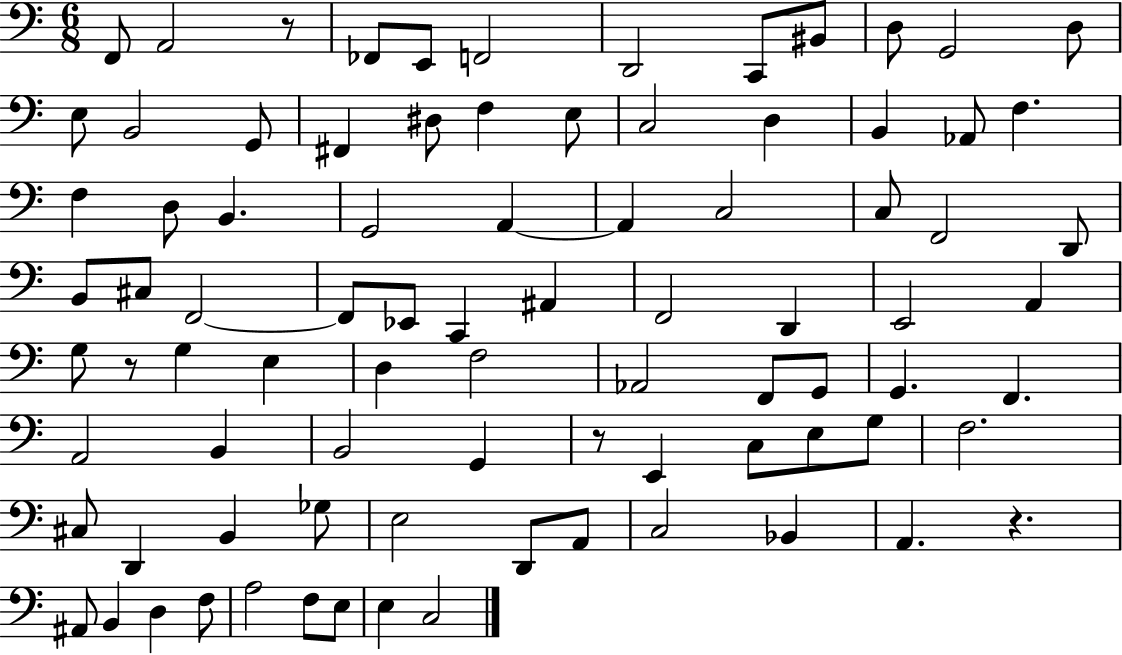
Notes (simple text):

F2/e A2/h R/e Fb2/e E2/e F2/h D2/h C2/e B#2/e D3/e G2/h D3/e E3/e B2/h G2/e F#2/q D#3/e F3/q E3/e C3/h D3/q B2/q Ab2/e F3/q. F3/q D3/e B2/q. G2/h A2/q A2/q C3/h C3/e F2/h D2/e B2/e C#3/e F2/h F2/e Eb2/e C2/q A#2/q F2/h D2/q E2/h A2/q G3/e R/e G3/q E3/q D3/q F3/h Ab2/h F2/e G2/e G2/q. F2/q. A2/h B2/q B2/h G2/q R/e E2/q C3/e E3/e G3/e F3/h. C#3/e D2/q B2/q Gb3/e E3/h D2/e A2/e C3/h Bb2/q A2/q. R/q. A#2/e B2/q D3/q F3/e A3/h F3/e E3/e E3/q C3/h